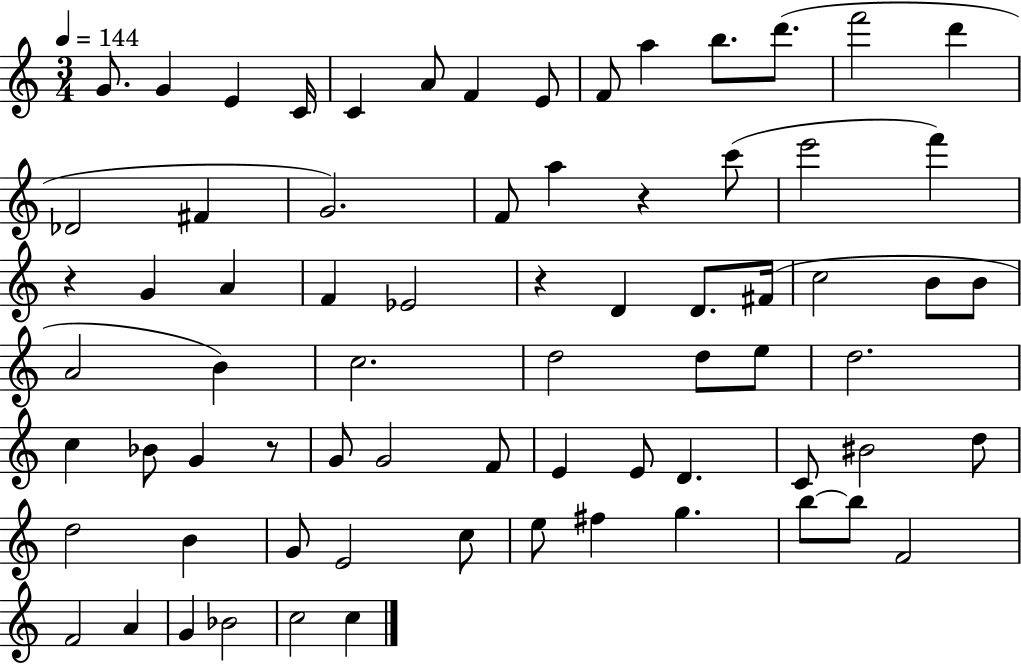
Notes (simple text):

G4/e. G4/q E4/q C4/s C4/q A4/e F4/q E4/e F4/e A5/q B5/e. D6/e. F6/h D6/q Db4/h F#4/q G4/h. F4/e A5/q R/q C6/e E6/h F6/q R/q G4/q A4/q F4/q Eb4/h R/q D4/q D4/e. F#4/s C5/h B4/e B4/e A4/h B4/q C5/h. D5/h D5/e E5/e D5/h. C5/q Bb4/e G4/q R/e G4/e G4/h F4/e E4/q E4/e D4/q. C4/e B#4/h D5/e D5/h B4/q G4/e E4/h C5/e E5/e F#5/q G5/q. B5/e B5/e F4/h F4/h A4/q G4/q Bb4/h C5/h C5/q